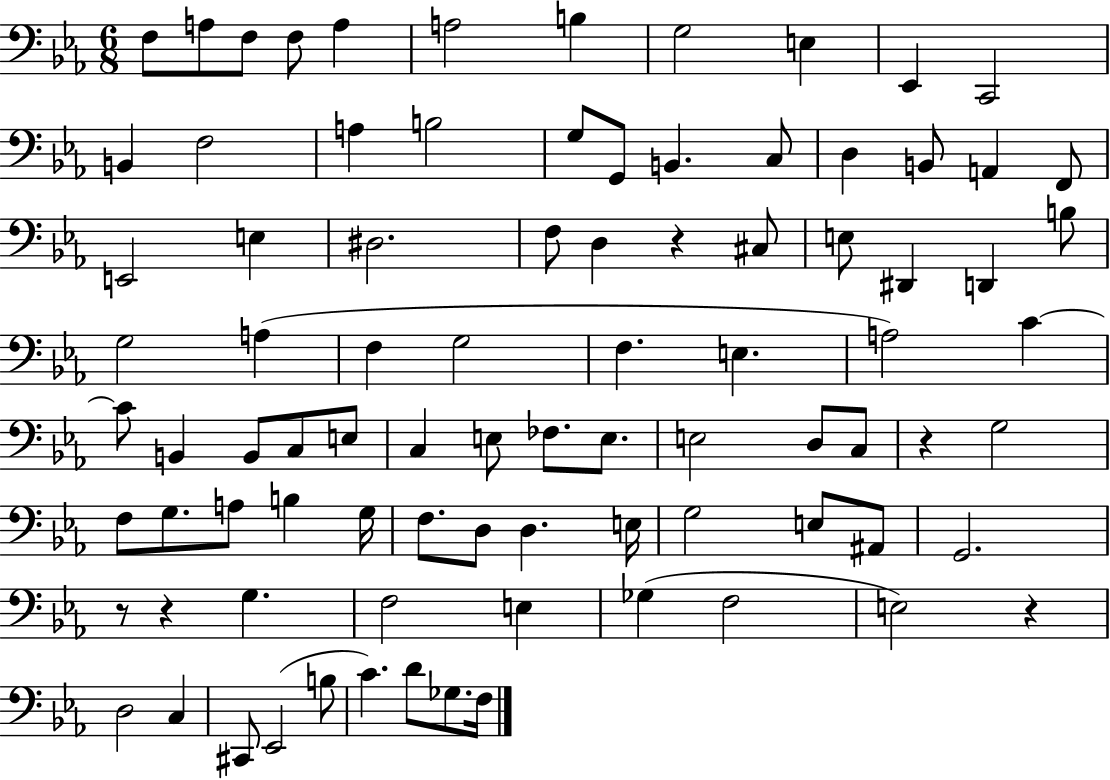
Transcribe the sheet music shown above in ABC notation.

X:1
T:
M:6/8
L:1/8
K:Eb clef=bass
F, =A, F, F, =A,2 | =A,4 =B,2 | G,4 =E,2 | E,,2 C,,4 |
=B,,2 F,4 | =A,2 =B,4 | G, G,, =B,,3 C, | D,2 =B,, =A,,2 F,, |
=E,,4 =E,2 | ^D,6 | F, D,2 z2 ^C, | =E, ^D,,2 =D,,2 =B, |
G,4 (=A,2 | F,2 G,4 | F,3 =E,3 | =A,4) C2- |
C =B,,2 =B,, C, =E, | C,2 =E, _F,3/2 =E,3/2 | =E,4 D, C, | z2 G,4 |
F, G,3/2 =A, =B,2 G,/2 | F,3/2 D, D,3 =E,/2 | G,4 =E, ^A,, | G,,6 |
z z2 G,3 | F,4 =E,2 | (_G,2 F,4 | =E,4) z2 |
D,4 C,2 | ^C,, (E,,4 =B, | C3) D _G,3/2 F,/2 |]